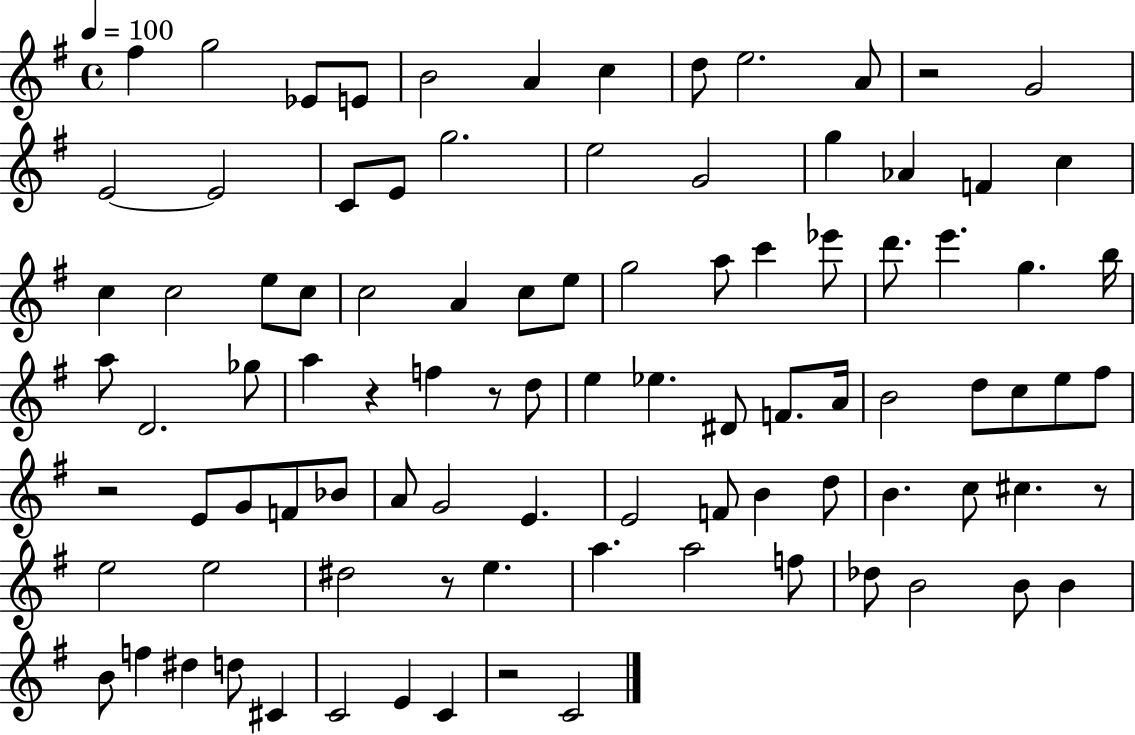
F#5/q G5/h Eb4/e E4/e B4/h A4/q C5/q D5/e E5/h. A4/e R/h G4/h E4/h E4/h C4/e E4/e G5/h. E5/h G4/h G5/q Ab4/q F4/q C5/q C5/q C5/h E5/e C5/e C5/h A4/q C5/e E5/e G5/h A5/e C6/q Eb6/e D6/e. E6/q. G5/q. B5/s A5/e D4/h. Gb5/e A5/q R/q F5/q R/e D5/e E5/q Eb5/q. D#4/e F4/e. A4/s B4/h D5/e C5/e E5/e F#5/e R/h E4/e G4/e F4/e Bb4/e A4/e G4/h E4/q. E4/h F4/e B4/q D5/e B4/q. C5/e C#5/q. R/e E5/h E5/h D#5/h R/e E5/q. A5/q. A5/h F5/e Db5/e B4/h B4/e B4/q B4/e F5/q D#5/q D5/e C#4/q C4/h E4/q C4/q R/h C4/h